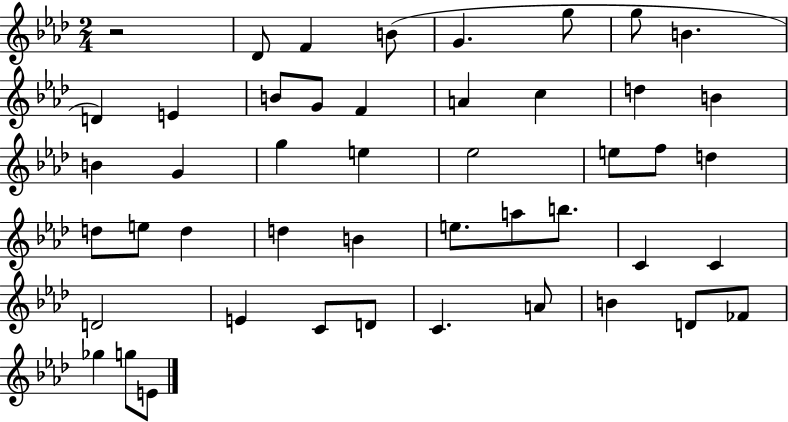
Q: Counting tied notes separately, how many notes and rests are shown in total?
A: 47